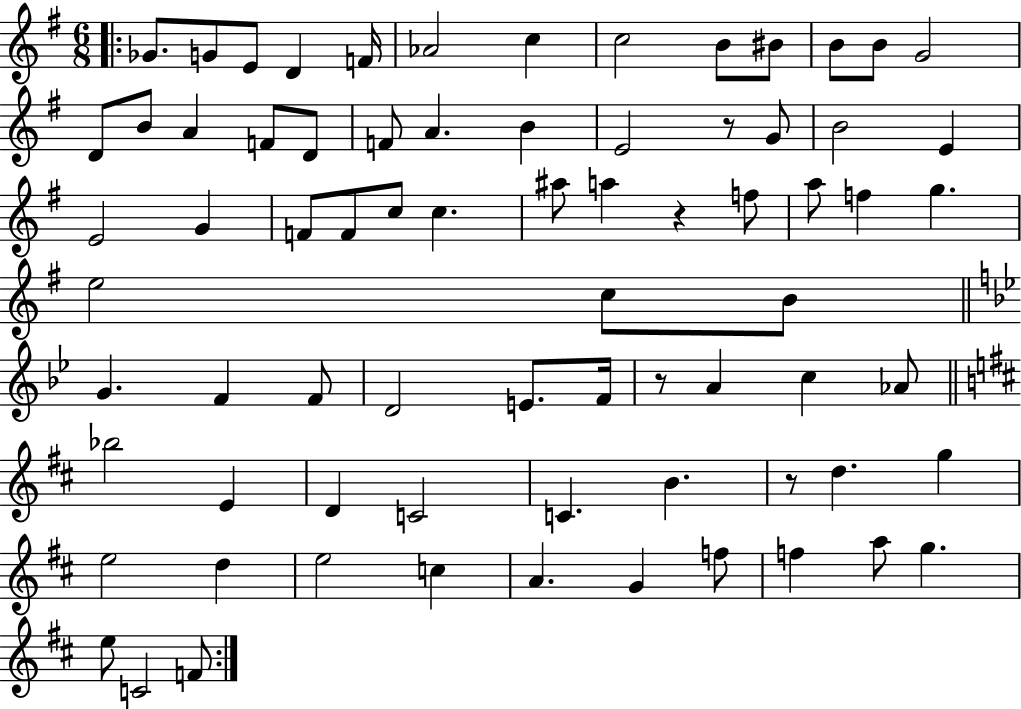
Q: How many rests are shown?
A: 4